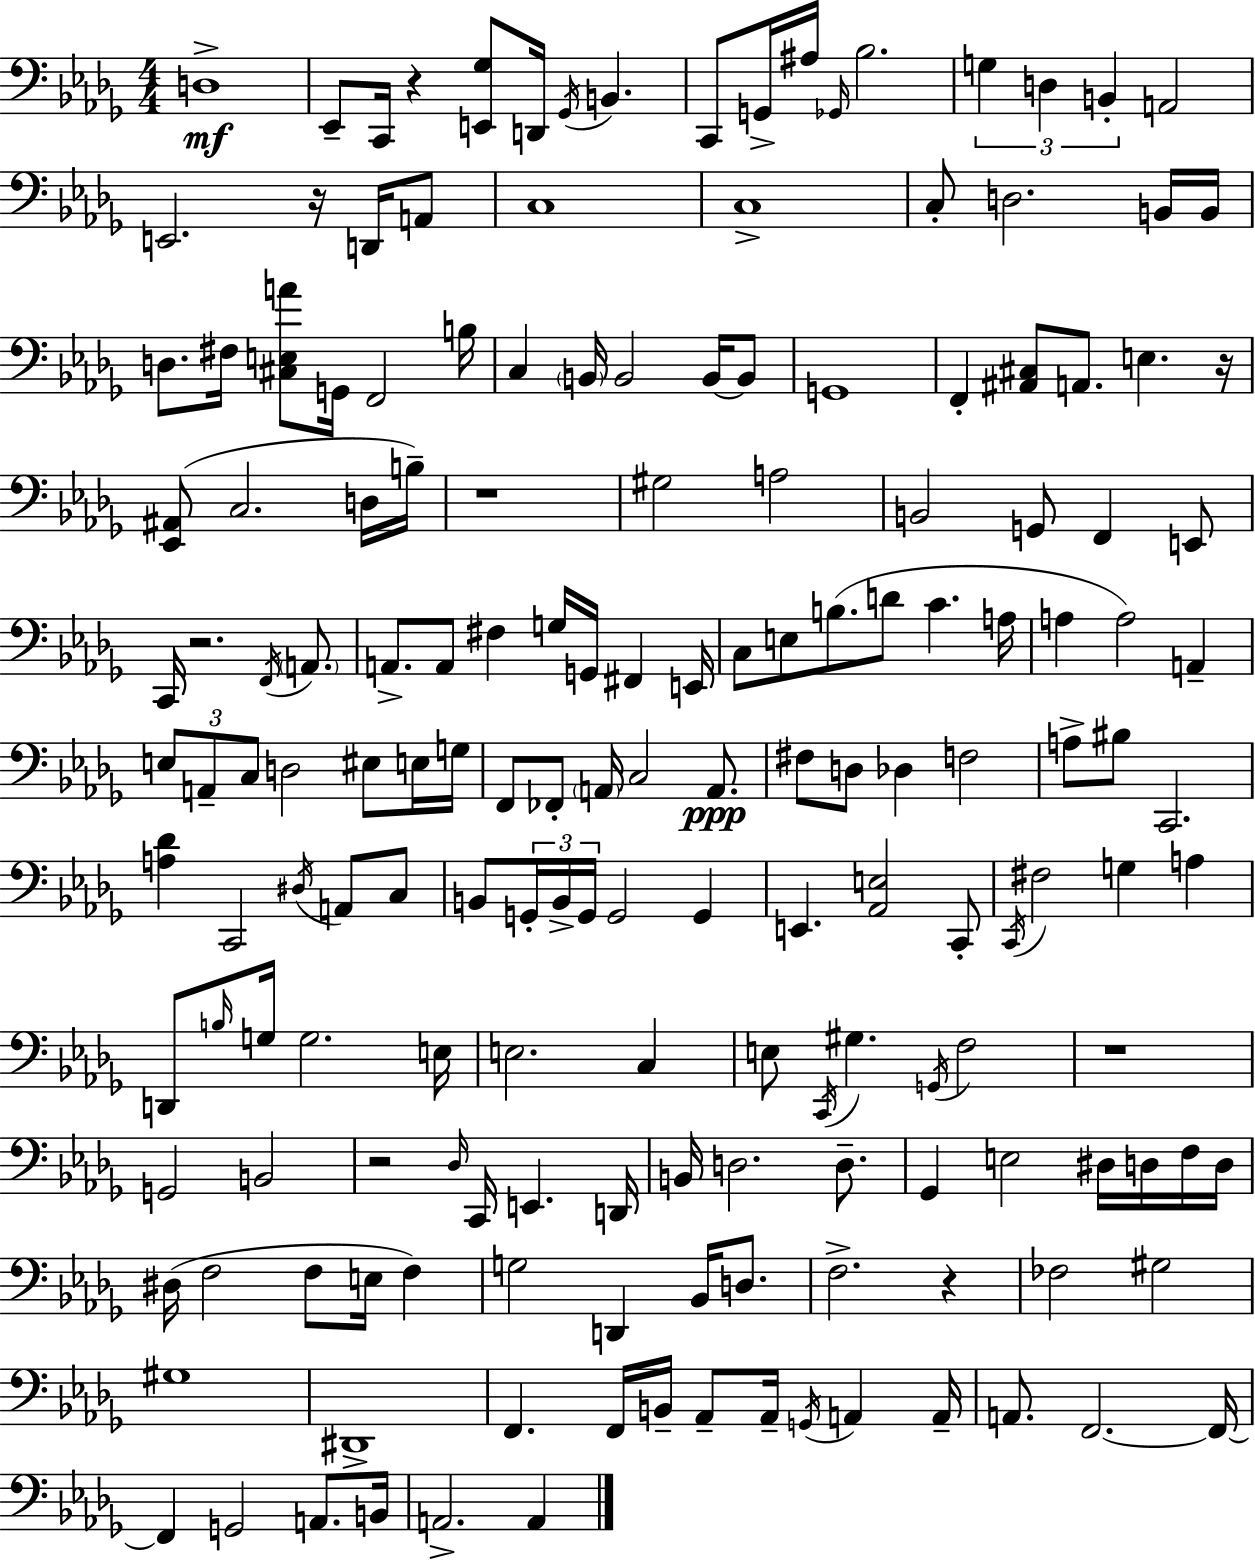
{
  \clef bass
  \numericTimeSignature
  \time 4/4
  \key bes \minor
  d1->\mf | ees,8-- c,16 r4 <e, ges>8 d,16 \acciaccatura { ges,16 } b,4. | c,8 g,16-> ais16 \grace { ges,16 } bes2. | \tuplet 3/2 { g4 d4 b,4-. } a,2 | \break e,2. r16 d,16 a,8 | c1 | c1-> | c8-. d2. b,16 b,16 | \break d8. fis16 <cis e a'>8 g,16 f,2 b16 | c4 \parenthesize b,16 b,2 b,16~ b,8 | g,1 | f,4-. <ais, cis>8 a,8. e4. r16 | \break <ees, ais,>8( c2. d16 b16--) | r1 | gis2 a2 | b,2 g,8 f,4 e,8 | \break c,16 r2. \acciaccatura { f,16 } \parenthesize a,8. | a,8.-> a,8 fis4 g16 g,16 fis,4 e,16 | c8 e8 b8.( d'8 c'4. a16 | a4 a2) a,4-- | \break \tuplet 3/2 { e8 a,8-- c8 } d2 eis8 e16 g16 | f,8 fes,8-. \parenthesize a,16 c2 a,8.\ppp | fis8 d8 des4 f2 | a8-> bis8 c,2. | \break <a des'>4 c,2 \acciaccatura { dis16 } a,8 c8 | b,8 \tuplet 3/2 { g,16-. b,16-> g,16 } g,2 g,4 | e,4. <aes, e>2 c,8-. | \acciaccatura { c,16 } fis2 g4 a4 | \break d,8 \grace { b16 } g16 g2. e16 | e2. c4 | e8 \acciaccatura { c,16 } gis4. \acciaccatura { g,16 } f2 | r1 | \break g,2 b,2 | r2 \grace { des16 } c,16 e,4. d,16 | b,16 d2. d8.-- | ges,4 e2 dis16 d16 f16 d16 | \break dis16( f2 f8 e16 f4) | g2 d,4 bes,16 d8. | f2.-> r4 | fes2 gis2 | \break gis1 | dis,1-> | f,4. f,16 b,16-- aes,8-- aes,16-- \acciaccatura { g,16 } a,4 a,16-- | a,8. f,2.~ f,16~ | \break f,4 g,2 a,8. b,16 | a,2.-> a,4 | \bar "|."
}